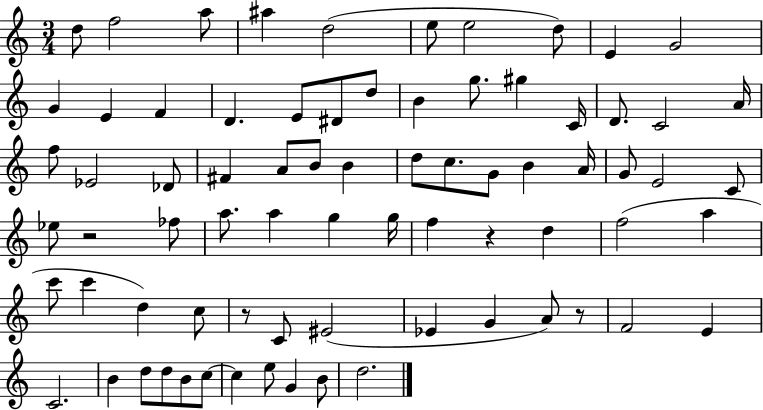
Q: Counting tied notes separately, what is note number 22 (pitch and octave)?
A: D4